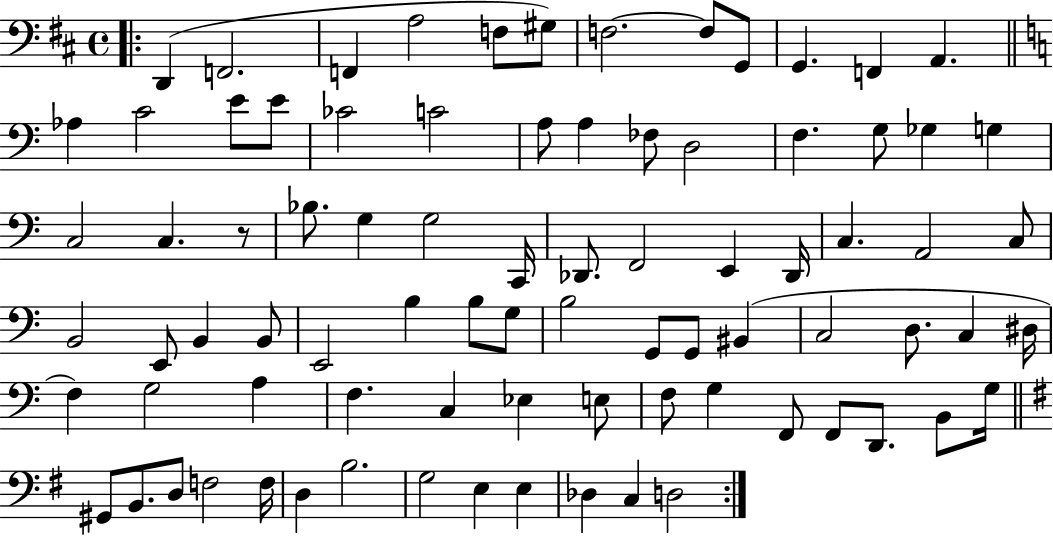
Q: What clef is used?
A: bass